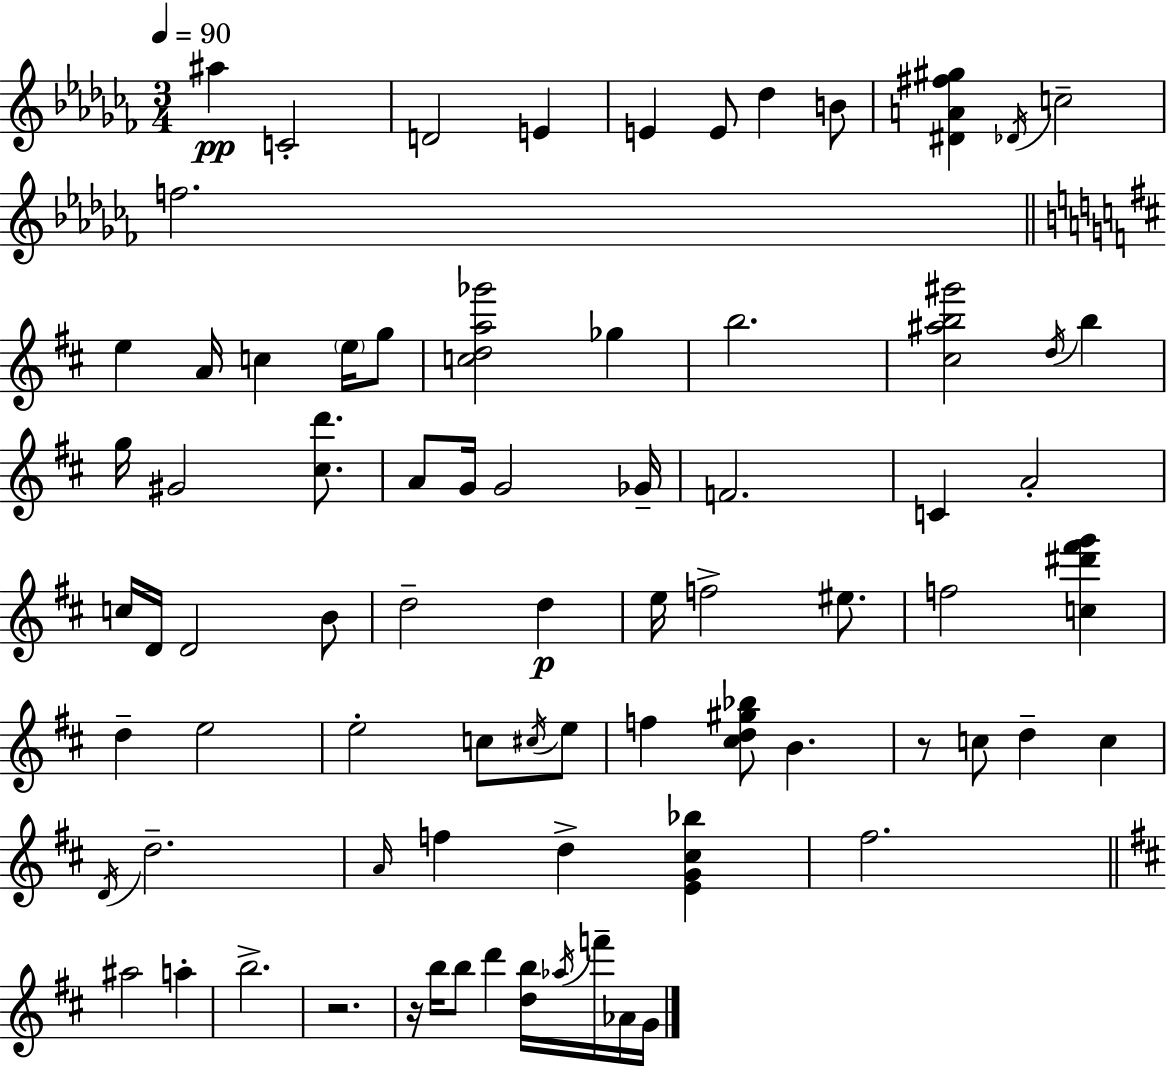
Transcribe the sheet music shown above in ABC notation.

X:1
T:
M:3/4
L:1/8
Q:1/4=90
K:Abm
!pp!^a2 .=C4 | =D4 =E2 | =E2 =E d2 =B | [^D=A^f^g]2 {/_D/2} !tenuto!=c4 |
=f6 ||
K:D
e2 A/2 =c2 e/2 g | [=cda_g']4 _g2 | b6 | [c^ab^g']4 {/d/2} b2 |
g/2 ^G4 [cd']3/2 | A G/2 G4 !tenuto!_G/2 | =F6 | =C2 .A4 |
=c/2 D/2 D4 B | !tenuto!d4 !p!d2 | e/2 !accent!=f4 ^e3/2 | =f4 [=c^d'^f'g']2 |
!tenuto!d2 e4 | .e4 =c {/^c/2} e | =f2 [cd^g_b] =B3 | z =c !tenuto!d2 =c2 |
{/D/2} !tenuto!d6 | {A/2} =f2 !accent!d2 [EGc_b]2 | f6 ||
K:Bm
^a4 .=a2 | !accent!b6 | z6 | z/2 b/2 b d'2 [db]/2 {/_a/2} !tenuto!=f'/2 _A/2 G/2 |]